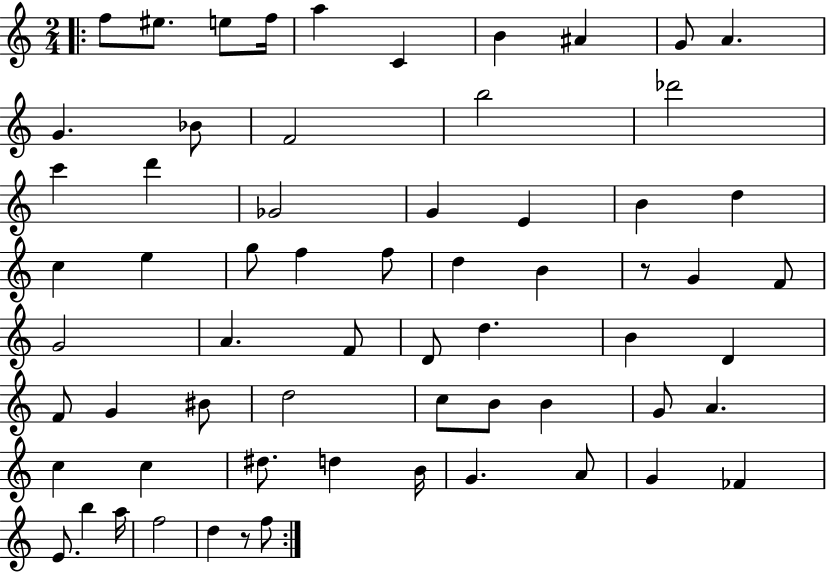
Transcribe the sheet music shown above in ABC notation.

X:1
T:
M:2/4
L:1/8
K:C
|: f ^e3/2 =e f/2 | a2 C2 | B2 ^A2 | G A3 |
G3 _B | F4 | b4 | _d'4 |
c'2 d'2 | _G4 | G2 E2 | B2 d2 |
c2 e2 | g f2 f | d2 B2 | z G2 F |
G4 | A3 F | D d3 | B2 D2 |
F G2 ^B | d4 | c B B2 | G A3 |
c2 c2 | ^d3/2 =d2 B/2 | G3 A | G2 _F2 |
E3/2 b2 a/2 | f4 | d2 z f :|